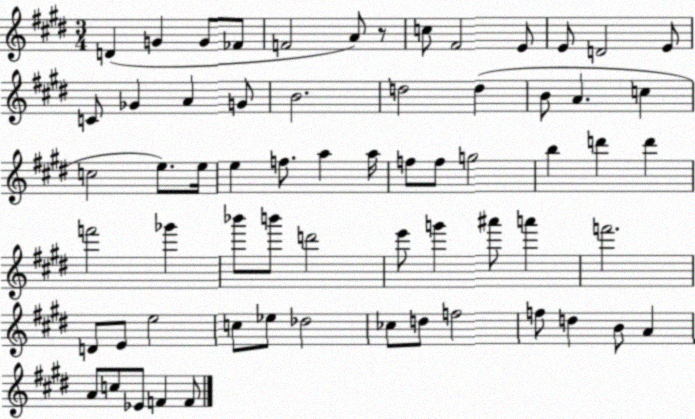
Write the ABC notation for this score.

X:1
T:
M:3/4
L:1/8
K:E
(=D2 =G2 =G _F | =F4 A) z | =c F4 E | E =D4 E |
=C _G2 A2 =G | B6 | =d4 (=d2 | B A3 =c2 |
=c4 e3/2) e/2 | e2 =f3/2 a2 a/2 | =f =f =g4 | b2 =d'2 =d'2 |
=f'4 _g'2 | _b' =b' =d'4 | e' =g'2 ^a' =a'2 | =f'6 |
=D E e4 | =c _e _d4 | _c =d =f4 | =f =d2 B A2 |
A =c _E =F2 =F |]